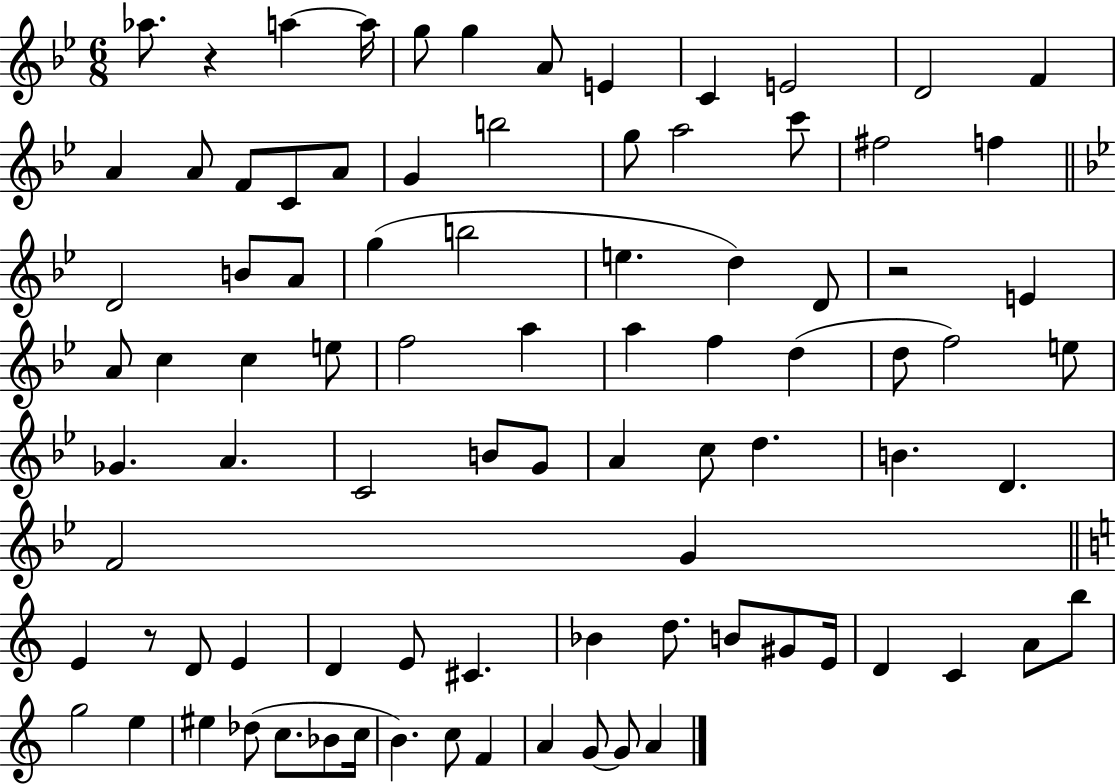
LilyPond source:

{
  \clef treble
  \numericTimeSignature
  \time 6/8
  \key bes \major
  aes''8. r4 a''4~ a''16 | g''8 g''4 a'8 e'4 | c'4 e'2 | d'2 f'4 | \break a'4 a'8 f'8 c'8 a'8 | g'4 b''2 | g''8 a''2 c'''8 | fis''2 f''4 | \break \bar "||" \break \key bes \major d'2 b'8 a'8 | g''4( b''2 | e''4. d''4) d'8 | r2 e'4 | \break a'8 c''4 c''4 e''8 | f''2 a''4 | a''4 f''4 d''4( | d''8 f''2) e''8 | \break ges'4. a'4. | c'2 b'8 g'8 | a'4 c''8 d''4. | b'4. d'4. | \break f'2 g'4 | \bar "||" \break \key c \major e'4 r8 d'8 e'4 | d'4 e'8 cis'4. | bes'4 d''8. b'8 gis'8 e'16 | d'4 c'4 a'8 b''8 | \break g''2 e''4 | eis''4 des''8( c''8. bes'8 c''16 | b'4.) c''8 f'4 | a'4 g'8~ g'8 a'4 | \break \bar "|."
}